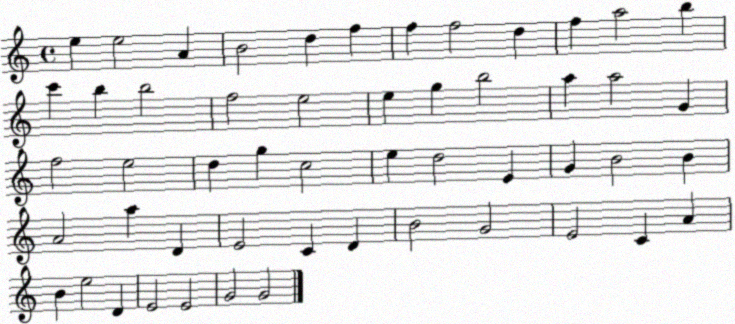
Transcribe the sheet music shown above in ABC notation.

X:1
T:
M:C
L:1/8
K:C
e2 e4 A2 | B4 d2 f2 | f2 f4 d2 | f2 a4 b2 |
c'2 b2 b4 | f4 e4 | e2 g2 b4 | a2 a4 G2 |
f4 e4 | d2 g2 c4 | e2 d4 E2 | G2 B4 B2 |
A4 a2 D2 | E4 C2 D2 | B4 G4 | E4 C2 A2 |
B2 e4 D2 | E4 E4 | G4 G4 |]